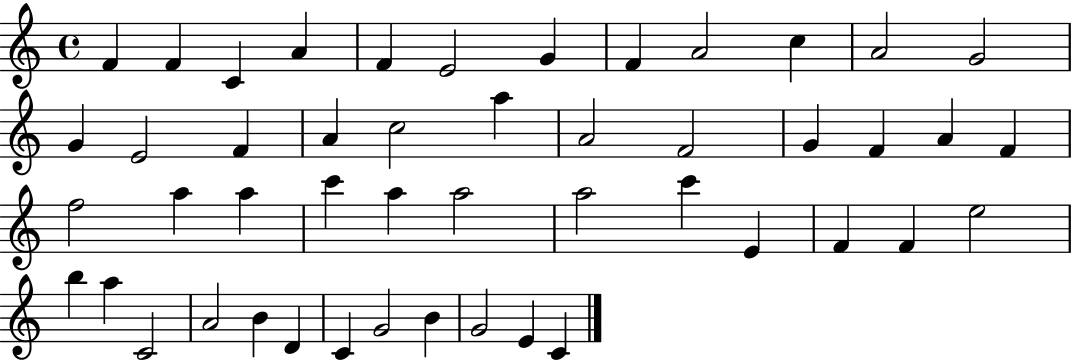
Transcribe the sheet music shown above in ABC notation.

X:1
T:
M:C
L:1/8
K:C
F2 F2 C2 A2 | F2 E4 G2 | F2 A4 c2 | A4 G4 |
G2 E4 F2 | A2 c4 a2 | A4 F4 | G2 F2 A2 F2 |
f4 a2 a2 | c'2 a2 a4 | a4 c'2 E2 | F2 F2 e4 |
b2 a2 C4 | A4 B2 D2 | C2 G4 B2 | G4 E2 C2 |]